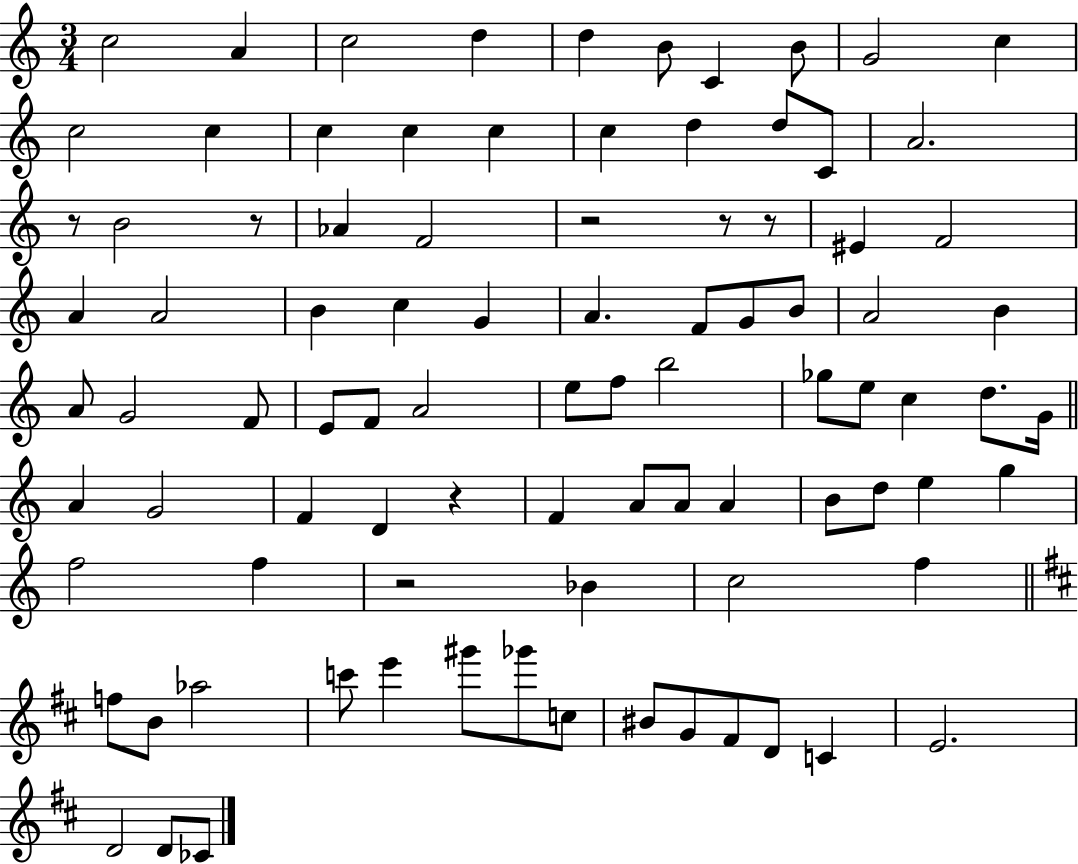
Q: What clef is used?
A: treble